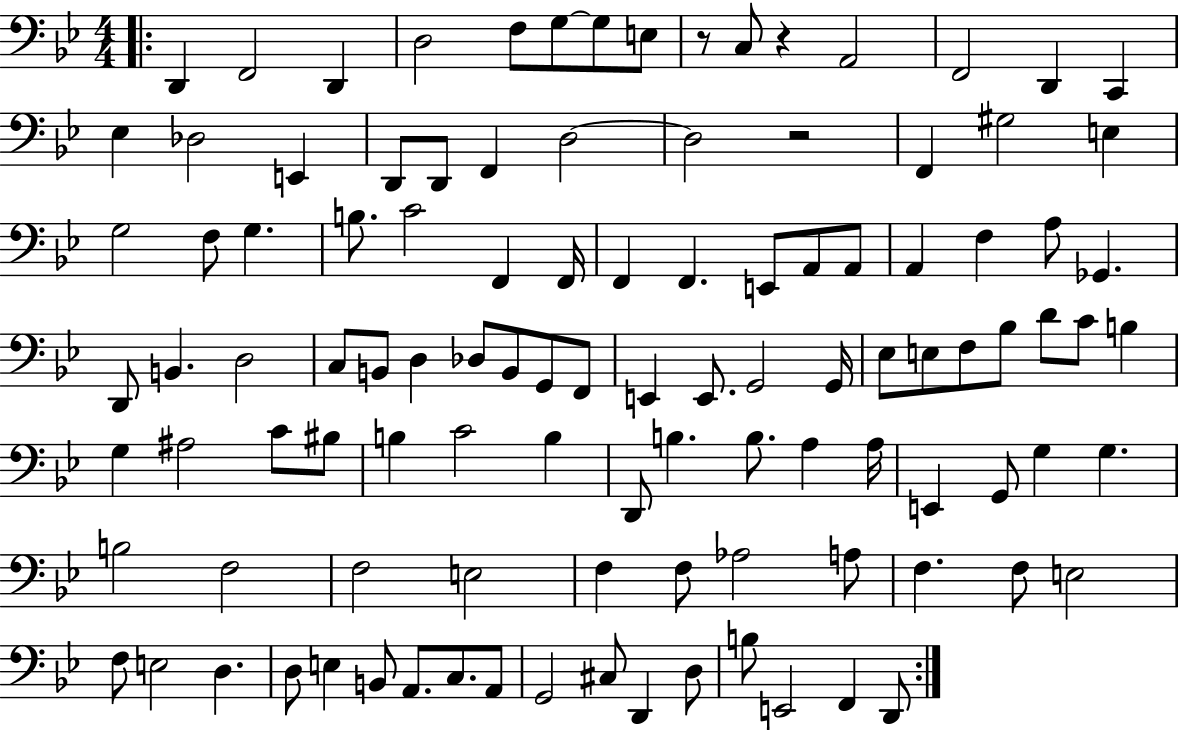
{
  \clef bass
  \numericTimeSignature
  \time 4/4
  \key bes \major
  \repeat volta 2 { \bar ".|:" d,4 f,2 d,4 | d2 f8 g8~ g8 e8 | r8 c8 r4 a,2 | f,2 d,4 c,4 | \break ees4 des2 e,4 | d,8 d,8 f,4 d2~ | d2 r2 | f,4 gis2 e4 | \break g2 f8 g4. | b8. c'2 f,4 f,16 | f,4 f,4. e,8 a,8 a,8 | a,4 f4 a8 ges,4. | \break d,8 b,4. d2 | c8 b,8 d4 des8 b,8 g,8 f,8 | e,4 e,8. g,2 g,16 | ees8 e8 f8 bes8 d'8 c'8 b4 | \break g4 ais2 c'8 bis8 | b4 c'2 b4 | d,8 b4. b8. a4 a16 | e,4 g,8 g4 g4. | \break b2 f2 | f2 e2 | f4 f8 aes2 a8 | f4. f8 e2 | \break f8 e2 d4. | d8 e4 b,8 a,8. c8. a,8 | g,2 cis8 d,4 d8 | b8 e,2 f,4 d,8 | \break }
}